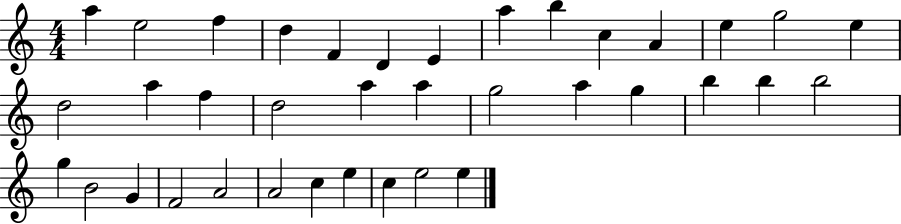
X:1
T:
M:4/4
L:1/8
K:C
a2 e4 f2 | d2 F2 D2 E2 | a2 b2 c2 A2 | e2 g4 e2 |
d4 a2 f2 | d4 a2 a2 | g4 a2 g2 | b2 b2 b4 |
g2 B4 G2 | F4 A4 | A4 c2 e2 | c2 e4 e2 |]